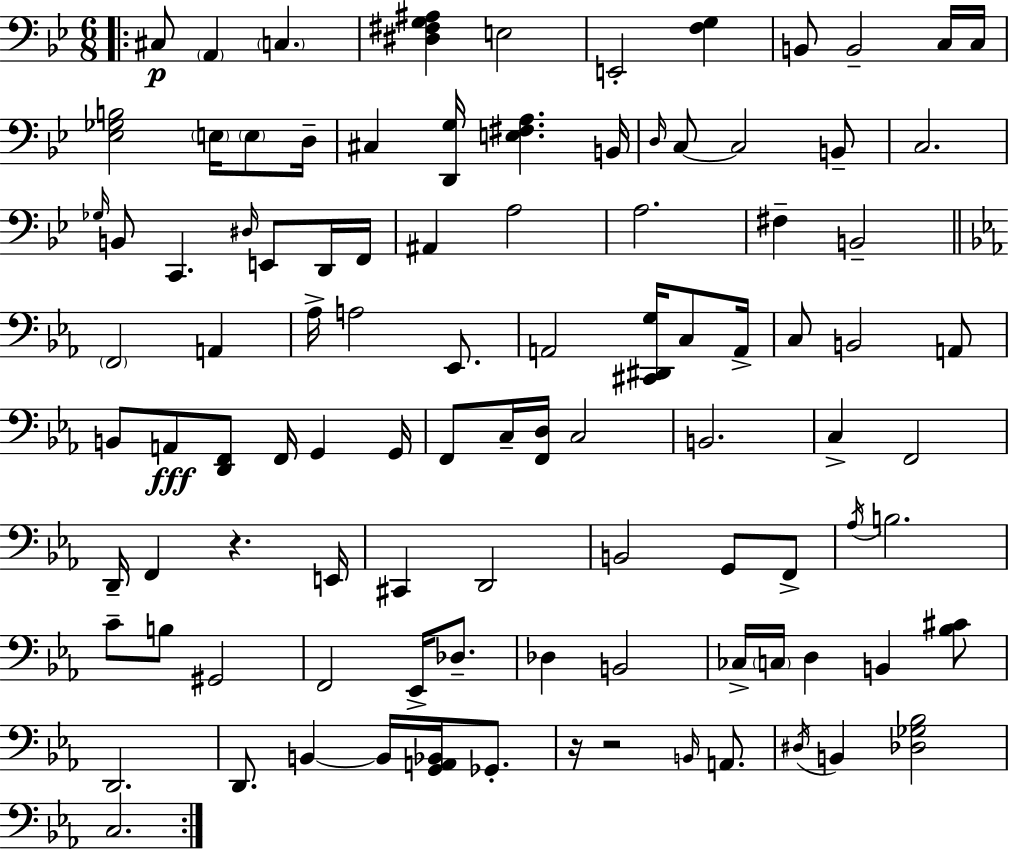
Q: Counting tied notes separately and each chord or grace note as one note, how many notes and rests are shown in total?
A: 99